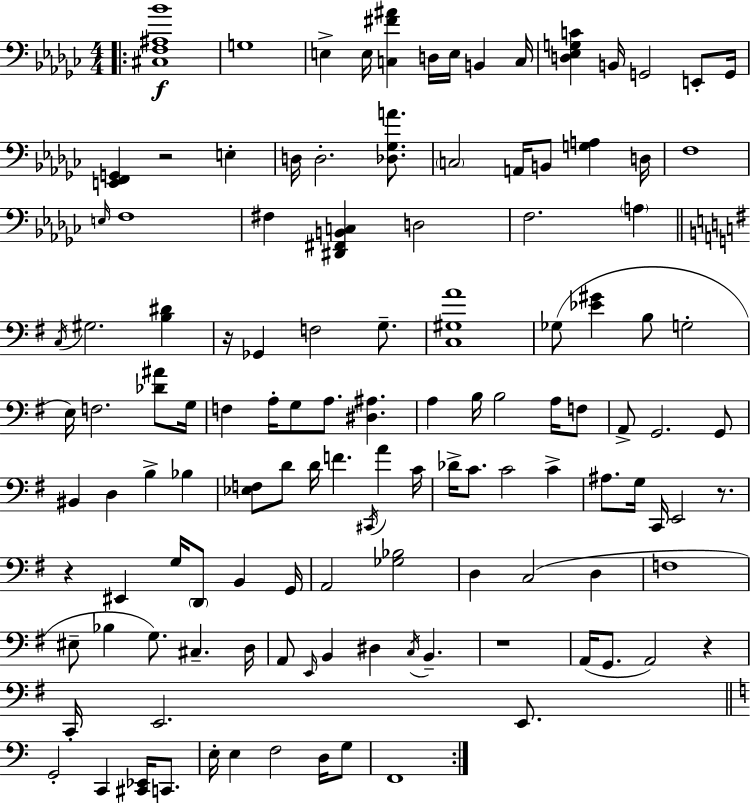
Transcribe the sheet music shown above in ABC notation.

X:1
T:
M:4/4
L:1/8
K:Ebm clef=bass
|: !f![^C,F,^A,B]8 | =G,8 | !accent!=E,2 =E,/2 [=C,^F^A]2 =D,/2 =E,/2 =B,,2 =C,/2 | [=D,E,=G,=C]2 =B,,/2 =G,,4 .=E,, =G,,/2 |
[=E,,F,,=G,,]2 z4 .=E,2 | =D,/2 .=D,6 [_D,G,=A]3/2 | =C,4 =A,,/2 =B,, [=G,=A,]2 =D,/2 | F,8 |
{=E,/2} F,8 | ^F,2 [^D,,^F,,=B,,=C,]2 =D,4 | F,6 =A,2 ||
K:G clef=bass
{/C,/2} ^G,6 [B,^D]2 | z/2 _G,,2 =F,4 !tenuto!=G,3/2 | [C,^G,A]8 | (_G, [_E^G]2 B, .=G,4 |
E,/2) =F,6 [_D^A] G,/2 | =F,2 .A,/2 G, A,3/2 [^D,^A,]3 | A,2 B,/2 B,4 A,/2 =F, | !accent!A,, G,,6 G,, |
^B,,2 D,2 !accent!=B,2 _B,2 | [_E,=F,] D D/2 =F3 {/^C,,/2} A2 =C/2 | !accent!_D/2 C3/2 C4 !accent!C2 | ^A,3/2 G,/2 C,,/2 E,,4 z3/2 |
z2 ^E,,2 G,/2 D,, B,,2 G,,/2 | A,,4 [_G,_B,]4 | D,2 (C,4 D,2 | =F,8 |
!tenuto!^E, _B,2 G,3/2) !tenuto!^C,3 D,/2 | A,, {E,,/2} B,,2 ^D,2 {/C,/2} !tenuto!B,,3 | z8 | (A,,/2 G,,3/2 A,,4) z2 |
.C,,/2 E,,6 E,,3/2 ||
K:C clef=bass
.G,,4 C,,2 [^C,,_E,,]/2 =C,,3/2 | .E,/2 E,2 F,4 D,/2 G, | F,,8 :|